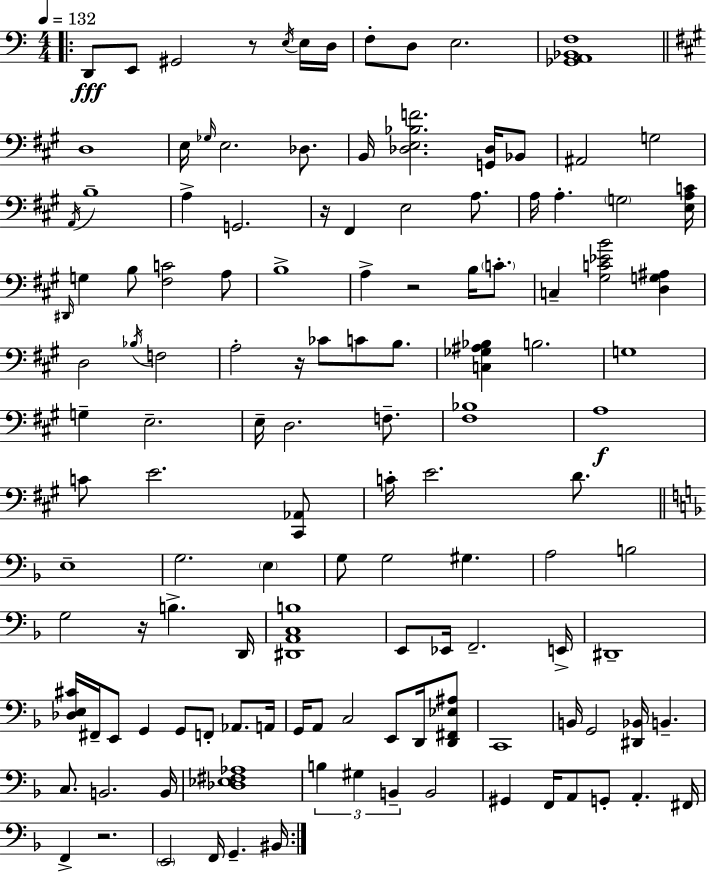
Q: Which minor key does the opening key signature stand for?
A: A minor